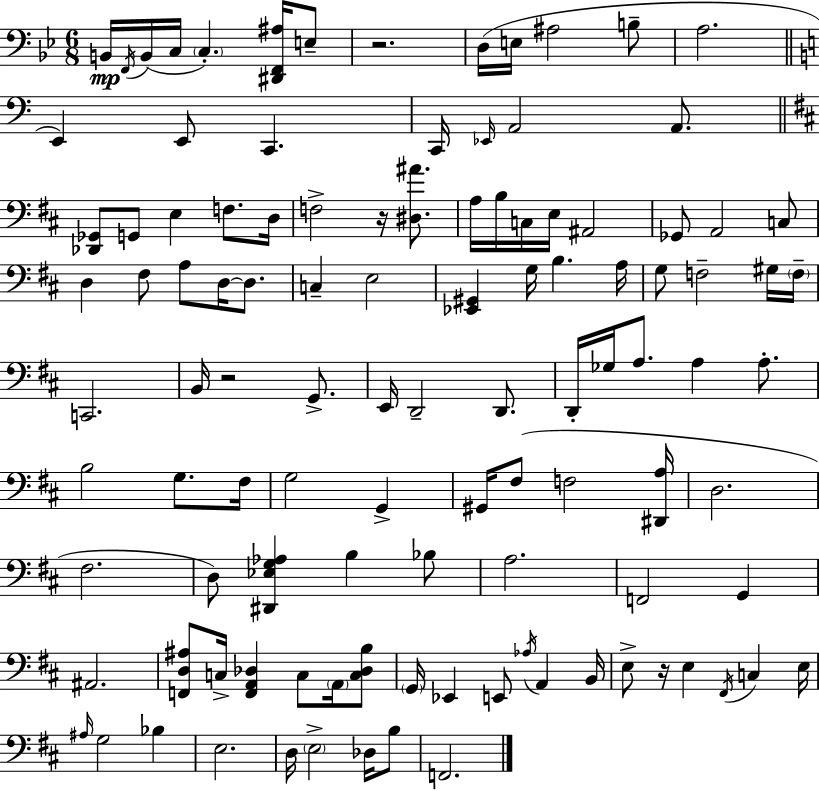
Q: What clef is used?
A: bass